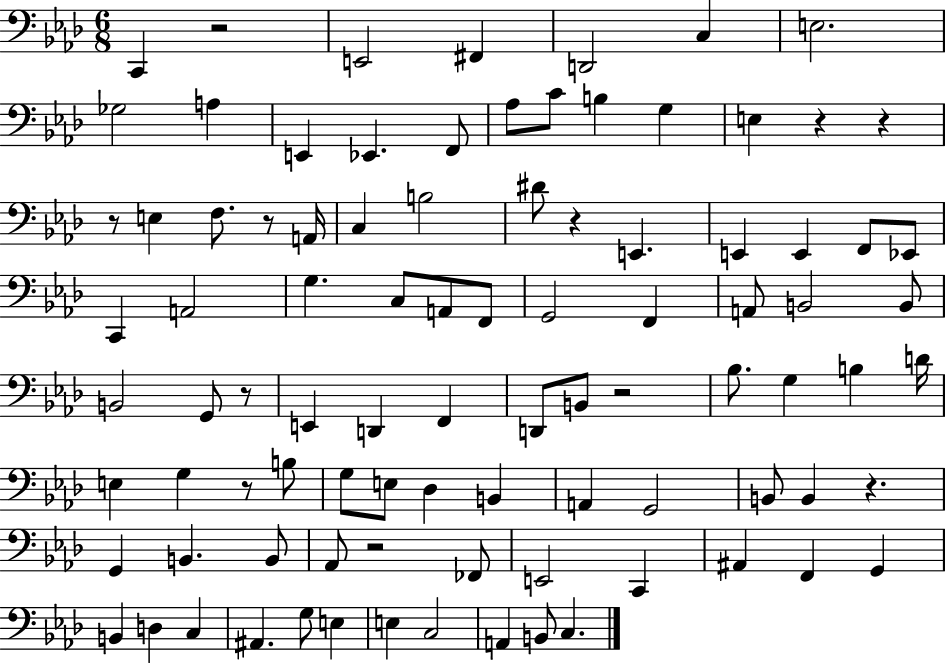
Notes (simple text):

C2/q R/h E2/h F#2/q D2/h C3/q E3/h. Gb3/h A3/q E2/q Eb2/q. F2/e Ab3/e C4/e B3/q G3/q E3/q R/q R/q R/e E3/q F3/e. R/e A2/s C3/q B3/h D#4/e R/q E2/q. E2/q E2/q F2/e Eb2/e C2/q A2/h G3/q. C3/e A2/e F2/e G2/h F2/q A2/e B2/h B2/e B2/h G2/e R/e E2/q D2/q F2/q D2/e B2/e R/h Bb3/e. G3/q B3/q D4/s E3/q G3/q R/e B3/e G3/e E3/e Db3/q B2/q A2/q G2/h B2/e B2/q R/q. G2/q B2/q. B2/e Ab2/e R/h Fb2/e E2/h C2/q A#2/q F2/q G2/q B2/q D3/q C3/q A#2/q. G3/e E3/q E3/q C3/h A2/q B2/e C3/q.